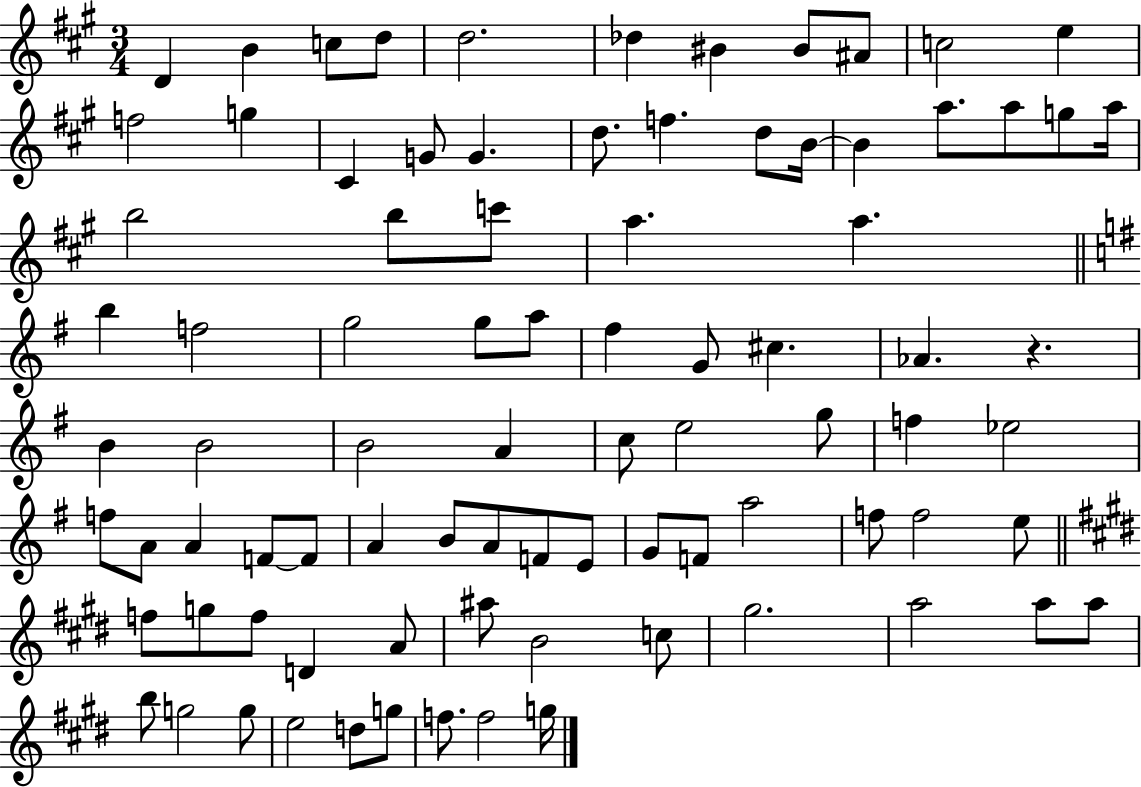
D4/q B4/q C5/e D5/e D5/h. Db5/q B#4/q B#4/e A#4/e C5/h E5/q F5/h G5/q C#4/q G4/e G4/q. D5/e. F5/q. D5/e B4/s B4/q A5/e. A5/e G5/e A5/s B5/h B5/e C6/e A5/q. A5/q. B5/q F5/h G5/h G5/e A5/e F#5/q G4/e C#5/q. Ab4/q. R/q. B4/q B4/h B4/h A4/q C5/e E5/h G5/e F5/q Eb5/h F5/e A4/e A4/q F4/e F4/e A4/q B4/e A4/e F4/e E4/e G4/e F4/e A5/h F5/e F5/h E5/e F5/e G5/e F5/e D4/q A4/e A#5/e B4/h C5/e G#5/h. A5/h A5/e A5/e B5/e G5/h G5/e E5/h D5/e G5/e F5/e. F5/h G5/s